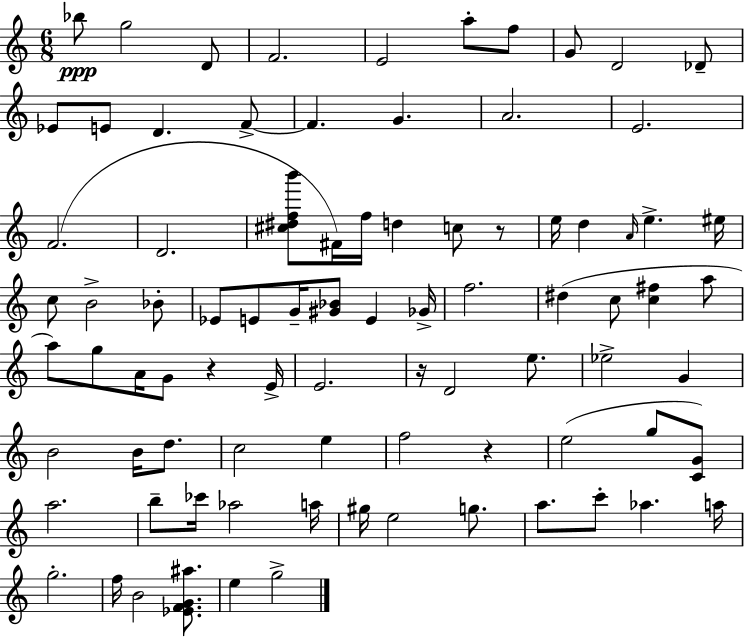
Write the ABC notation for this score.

X:1
T:
M:6/8
L:1/8
K:C
!ppp!_b g4 D | F6 | E4 .a f | G D4 !tenuto!_D |
_E =E D3 !accent!F- | F3 G3 | A6 | E6 |
(F6 | D6 | [^c^dfb'] ^F/2) =f/2 =d2 =c z | e/2 d2 {A/2} !accent!e3 ^e/2 |
c !accent!B4 ._B | _E =E !tenuto!G/2 [^G_B] =E2 !accent!_G/2 | f6 | (^d2 c [c^f]2 a |
a) g A/2 G z2 !accent!E/2 | E6 | z/2 D4 e3/2 | !accent!_e4 G2 |
B4 B/2 d3/2 | c4 e2 | f4 z2 | (e4 g [CG]) |
a6 | !tenuto!b _c'/2 _a4 =a/2 | ^g/2 e4 =g3/2 | a3/2 .c' _a3 =a/2 |
.g6 | f/2 B4 [_EFG^a]3/2 | e2 !accent!g4 |]